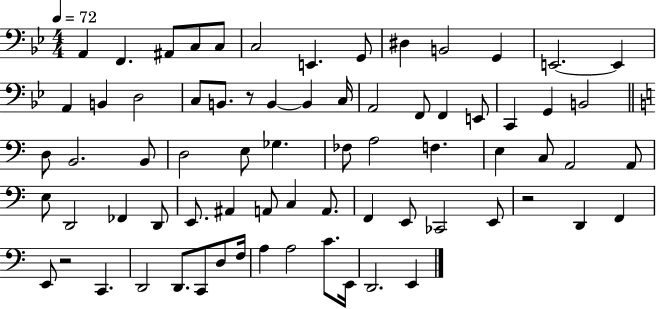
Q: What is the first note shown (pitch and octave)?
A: A2